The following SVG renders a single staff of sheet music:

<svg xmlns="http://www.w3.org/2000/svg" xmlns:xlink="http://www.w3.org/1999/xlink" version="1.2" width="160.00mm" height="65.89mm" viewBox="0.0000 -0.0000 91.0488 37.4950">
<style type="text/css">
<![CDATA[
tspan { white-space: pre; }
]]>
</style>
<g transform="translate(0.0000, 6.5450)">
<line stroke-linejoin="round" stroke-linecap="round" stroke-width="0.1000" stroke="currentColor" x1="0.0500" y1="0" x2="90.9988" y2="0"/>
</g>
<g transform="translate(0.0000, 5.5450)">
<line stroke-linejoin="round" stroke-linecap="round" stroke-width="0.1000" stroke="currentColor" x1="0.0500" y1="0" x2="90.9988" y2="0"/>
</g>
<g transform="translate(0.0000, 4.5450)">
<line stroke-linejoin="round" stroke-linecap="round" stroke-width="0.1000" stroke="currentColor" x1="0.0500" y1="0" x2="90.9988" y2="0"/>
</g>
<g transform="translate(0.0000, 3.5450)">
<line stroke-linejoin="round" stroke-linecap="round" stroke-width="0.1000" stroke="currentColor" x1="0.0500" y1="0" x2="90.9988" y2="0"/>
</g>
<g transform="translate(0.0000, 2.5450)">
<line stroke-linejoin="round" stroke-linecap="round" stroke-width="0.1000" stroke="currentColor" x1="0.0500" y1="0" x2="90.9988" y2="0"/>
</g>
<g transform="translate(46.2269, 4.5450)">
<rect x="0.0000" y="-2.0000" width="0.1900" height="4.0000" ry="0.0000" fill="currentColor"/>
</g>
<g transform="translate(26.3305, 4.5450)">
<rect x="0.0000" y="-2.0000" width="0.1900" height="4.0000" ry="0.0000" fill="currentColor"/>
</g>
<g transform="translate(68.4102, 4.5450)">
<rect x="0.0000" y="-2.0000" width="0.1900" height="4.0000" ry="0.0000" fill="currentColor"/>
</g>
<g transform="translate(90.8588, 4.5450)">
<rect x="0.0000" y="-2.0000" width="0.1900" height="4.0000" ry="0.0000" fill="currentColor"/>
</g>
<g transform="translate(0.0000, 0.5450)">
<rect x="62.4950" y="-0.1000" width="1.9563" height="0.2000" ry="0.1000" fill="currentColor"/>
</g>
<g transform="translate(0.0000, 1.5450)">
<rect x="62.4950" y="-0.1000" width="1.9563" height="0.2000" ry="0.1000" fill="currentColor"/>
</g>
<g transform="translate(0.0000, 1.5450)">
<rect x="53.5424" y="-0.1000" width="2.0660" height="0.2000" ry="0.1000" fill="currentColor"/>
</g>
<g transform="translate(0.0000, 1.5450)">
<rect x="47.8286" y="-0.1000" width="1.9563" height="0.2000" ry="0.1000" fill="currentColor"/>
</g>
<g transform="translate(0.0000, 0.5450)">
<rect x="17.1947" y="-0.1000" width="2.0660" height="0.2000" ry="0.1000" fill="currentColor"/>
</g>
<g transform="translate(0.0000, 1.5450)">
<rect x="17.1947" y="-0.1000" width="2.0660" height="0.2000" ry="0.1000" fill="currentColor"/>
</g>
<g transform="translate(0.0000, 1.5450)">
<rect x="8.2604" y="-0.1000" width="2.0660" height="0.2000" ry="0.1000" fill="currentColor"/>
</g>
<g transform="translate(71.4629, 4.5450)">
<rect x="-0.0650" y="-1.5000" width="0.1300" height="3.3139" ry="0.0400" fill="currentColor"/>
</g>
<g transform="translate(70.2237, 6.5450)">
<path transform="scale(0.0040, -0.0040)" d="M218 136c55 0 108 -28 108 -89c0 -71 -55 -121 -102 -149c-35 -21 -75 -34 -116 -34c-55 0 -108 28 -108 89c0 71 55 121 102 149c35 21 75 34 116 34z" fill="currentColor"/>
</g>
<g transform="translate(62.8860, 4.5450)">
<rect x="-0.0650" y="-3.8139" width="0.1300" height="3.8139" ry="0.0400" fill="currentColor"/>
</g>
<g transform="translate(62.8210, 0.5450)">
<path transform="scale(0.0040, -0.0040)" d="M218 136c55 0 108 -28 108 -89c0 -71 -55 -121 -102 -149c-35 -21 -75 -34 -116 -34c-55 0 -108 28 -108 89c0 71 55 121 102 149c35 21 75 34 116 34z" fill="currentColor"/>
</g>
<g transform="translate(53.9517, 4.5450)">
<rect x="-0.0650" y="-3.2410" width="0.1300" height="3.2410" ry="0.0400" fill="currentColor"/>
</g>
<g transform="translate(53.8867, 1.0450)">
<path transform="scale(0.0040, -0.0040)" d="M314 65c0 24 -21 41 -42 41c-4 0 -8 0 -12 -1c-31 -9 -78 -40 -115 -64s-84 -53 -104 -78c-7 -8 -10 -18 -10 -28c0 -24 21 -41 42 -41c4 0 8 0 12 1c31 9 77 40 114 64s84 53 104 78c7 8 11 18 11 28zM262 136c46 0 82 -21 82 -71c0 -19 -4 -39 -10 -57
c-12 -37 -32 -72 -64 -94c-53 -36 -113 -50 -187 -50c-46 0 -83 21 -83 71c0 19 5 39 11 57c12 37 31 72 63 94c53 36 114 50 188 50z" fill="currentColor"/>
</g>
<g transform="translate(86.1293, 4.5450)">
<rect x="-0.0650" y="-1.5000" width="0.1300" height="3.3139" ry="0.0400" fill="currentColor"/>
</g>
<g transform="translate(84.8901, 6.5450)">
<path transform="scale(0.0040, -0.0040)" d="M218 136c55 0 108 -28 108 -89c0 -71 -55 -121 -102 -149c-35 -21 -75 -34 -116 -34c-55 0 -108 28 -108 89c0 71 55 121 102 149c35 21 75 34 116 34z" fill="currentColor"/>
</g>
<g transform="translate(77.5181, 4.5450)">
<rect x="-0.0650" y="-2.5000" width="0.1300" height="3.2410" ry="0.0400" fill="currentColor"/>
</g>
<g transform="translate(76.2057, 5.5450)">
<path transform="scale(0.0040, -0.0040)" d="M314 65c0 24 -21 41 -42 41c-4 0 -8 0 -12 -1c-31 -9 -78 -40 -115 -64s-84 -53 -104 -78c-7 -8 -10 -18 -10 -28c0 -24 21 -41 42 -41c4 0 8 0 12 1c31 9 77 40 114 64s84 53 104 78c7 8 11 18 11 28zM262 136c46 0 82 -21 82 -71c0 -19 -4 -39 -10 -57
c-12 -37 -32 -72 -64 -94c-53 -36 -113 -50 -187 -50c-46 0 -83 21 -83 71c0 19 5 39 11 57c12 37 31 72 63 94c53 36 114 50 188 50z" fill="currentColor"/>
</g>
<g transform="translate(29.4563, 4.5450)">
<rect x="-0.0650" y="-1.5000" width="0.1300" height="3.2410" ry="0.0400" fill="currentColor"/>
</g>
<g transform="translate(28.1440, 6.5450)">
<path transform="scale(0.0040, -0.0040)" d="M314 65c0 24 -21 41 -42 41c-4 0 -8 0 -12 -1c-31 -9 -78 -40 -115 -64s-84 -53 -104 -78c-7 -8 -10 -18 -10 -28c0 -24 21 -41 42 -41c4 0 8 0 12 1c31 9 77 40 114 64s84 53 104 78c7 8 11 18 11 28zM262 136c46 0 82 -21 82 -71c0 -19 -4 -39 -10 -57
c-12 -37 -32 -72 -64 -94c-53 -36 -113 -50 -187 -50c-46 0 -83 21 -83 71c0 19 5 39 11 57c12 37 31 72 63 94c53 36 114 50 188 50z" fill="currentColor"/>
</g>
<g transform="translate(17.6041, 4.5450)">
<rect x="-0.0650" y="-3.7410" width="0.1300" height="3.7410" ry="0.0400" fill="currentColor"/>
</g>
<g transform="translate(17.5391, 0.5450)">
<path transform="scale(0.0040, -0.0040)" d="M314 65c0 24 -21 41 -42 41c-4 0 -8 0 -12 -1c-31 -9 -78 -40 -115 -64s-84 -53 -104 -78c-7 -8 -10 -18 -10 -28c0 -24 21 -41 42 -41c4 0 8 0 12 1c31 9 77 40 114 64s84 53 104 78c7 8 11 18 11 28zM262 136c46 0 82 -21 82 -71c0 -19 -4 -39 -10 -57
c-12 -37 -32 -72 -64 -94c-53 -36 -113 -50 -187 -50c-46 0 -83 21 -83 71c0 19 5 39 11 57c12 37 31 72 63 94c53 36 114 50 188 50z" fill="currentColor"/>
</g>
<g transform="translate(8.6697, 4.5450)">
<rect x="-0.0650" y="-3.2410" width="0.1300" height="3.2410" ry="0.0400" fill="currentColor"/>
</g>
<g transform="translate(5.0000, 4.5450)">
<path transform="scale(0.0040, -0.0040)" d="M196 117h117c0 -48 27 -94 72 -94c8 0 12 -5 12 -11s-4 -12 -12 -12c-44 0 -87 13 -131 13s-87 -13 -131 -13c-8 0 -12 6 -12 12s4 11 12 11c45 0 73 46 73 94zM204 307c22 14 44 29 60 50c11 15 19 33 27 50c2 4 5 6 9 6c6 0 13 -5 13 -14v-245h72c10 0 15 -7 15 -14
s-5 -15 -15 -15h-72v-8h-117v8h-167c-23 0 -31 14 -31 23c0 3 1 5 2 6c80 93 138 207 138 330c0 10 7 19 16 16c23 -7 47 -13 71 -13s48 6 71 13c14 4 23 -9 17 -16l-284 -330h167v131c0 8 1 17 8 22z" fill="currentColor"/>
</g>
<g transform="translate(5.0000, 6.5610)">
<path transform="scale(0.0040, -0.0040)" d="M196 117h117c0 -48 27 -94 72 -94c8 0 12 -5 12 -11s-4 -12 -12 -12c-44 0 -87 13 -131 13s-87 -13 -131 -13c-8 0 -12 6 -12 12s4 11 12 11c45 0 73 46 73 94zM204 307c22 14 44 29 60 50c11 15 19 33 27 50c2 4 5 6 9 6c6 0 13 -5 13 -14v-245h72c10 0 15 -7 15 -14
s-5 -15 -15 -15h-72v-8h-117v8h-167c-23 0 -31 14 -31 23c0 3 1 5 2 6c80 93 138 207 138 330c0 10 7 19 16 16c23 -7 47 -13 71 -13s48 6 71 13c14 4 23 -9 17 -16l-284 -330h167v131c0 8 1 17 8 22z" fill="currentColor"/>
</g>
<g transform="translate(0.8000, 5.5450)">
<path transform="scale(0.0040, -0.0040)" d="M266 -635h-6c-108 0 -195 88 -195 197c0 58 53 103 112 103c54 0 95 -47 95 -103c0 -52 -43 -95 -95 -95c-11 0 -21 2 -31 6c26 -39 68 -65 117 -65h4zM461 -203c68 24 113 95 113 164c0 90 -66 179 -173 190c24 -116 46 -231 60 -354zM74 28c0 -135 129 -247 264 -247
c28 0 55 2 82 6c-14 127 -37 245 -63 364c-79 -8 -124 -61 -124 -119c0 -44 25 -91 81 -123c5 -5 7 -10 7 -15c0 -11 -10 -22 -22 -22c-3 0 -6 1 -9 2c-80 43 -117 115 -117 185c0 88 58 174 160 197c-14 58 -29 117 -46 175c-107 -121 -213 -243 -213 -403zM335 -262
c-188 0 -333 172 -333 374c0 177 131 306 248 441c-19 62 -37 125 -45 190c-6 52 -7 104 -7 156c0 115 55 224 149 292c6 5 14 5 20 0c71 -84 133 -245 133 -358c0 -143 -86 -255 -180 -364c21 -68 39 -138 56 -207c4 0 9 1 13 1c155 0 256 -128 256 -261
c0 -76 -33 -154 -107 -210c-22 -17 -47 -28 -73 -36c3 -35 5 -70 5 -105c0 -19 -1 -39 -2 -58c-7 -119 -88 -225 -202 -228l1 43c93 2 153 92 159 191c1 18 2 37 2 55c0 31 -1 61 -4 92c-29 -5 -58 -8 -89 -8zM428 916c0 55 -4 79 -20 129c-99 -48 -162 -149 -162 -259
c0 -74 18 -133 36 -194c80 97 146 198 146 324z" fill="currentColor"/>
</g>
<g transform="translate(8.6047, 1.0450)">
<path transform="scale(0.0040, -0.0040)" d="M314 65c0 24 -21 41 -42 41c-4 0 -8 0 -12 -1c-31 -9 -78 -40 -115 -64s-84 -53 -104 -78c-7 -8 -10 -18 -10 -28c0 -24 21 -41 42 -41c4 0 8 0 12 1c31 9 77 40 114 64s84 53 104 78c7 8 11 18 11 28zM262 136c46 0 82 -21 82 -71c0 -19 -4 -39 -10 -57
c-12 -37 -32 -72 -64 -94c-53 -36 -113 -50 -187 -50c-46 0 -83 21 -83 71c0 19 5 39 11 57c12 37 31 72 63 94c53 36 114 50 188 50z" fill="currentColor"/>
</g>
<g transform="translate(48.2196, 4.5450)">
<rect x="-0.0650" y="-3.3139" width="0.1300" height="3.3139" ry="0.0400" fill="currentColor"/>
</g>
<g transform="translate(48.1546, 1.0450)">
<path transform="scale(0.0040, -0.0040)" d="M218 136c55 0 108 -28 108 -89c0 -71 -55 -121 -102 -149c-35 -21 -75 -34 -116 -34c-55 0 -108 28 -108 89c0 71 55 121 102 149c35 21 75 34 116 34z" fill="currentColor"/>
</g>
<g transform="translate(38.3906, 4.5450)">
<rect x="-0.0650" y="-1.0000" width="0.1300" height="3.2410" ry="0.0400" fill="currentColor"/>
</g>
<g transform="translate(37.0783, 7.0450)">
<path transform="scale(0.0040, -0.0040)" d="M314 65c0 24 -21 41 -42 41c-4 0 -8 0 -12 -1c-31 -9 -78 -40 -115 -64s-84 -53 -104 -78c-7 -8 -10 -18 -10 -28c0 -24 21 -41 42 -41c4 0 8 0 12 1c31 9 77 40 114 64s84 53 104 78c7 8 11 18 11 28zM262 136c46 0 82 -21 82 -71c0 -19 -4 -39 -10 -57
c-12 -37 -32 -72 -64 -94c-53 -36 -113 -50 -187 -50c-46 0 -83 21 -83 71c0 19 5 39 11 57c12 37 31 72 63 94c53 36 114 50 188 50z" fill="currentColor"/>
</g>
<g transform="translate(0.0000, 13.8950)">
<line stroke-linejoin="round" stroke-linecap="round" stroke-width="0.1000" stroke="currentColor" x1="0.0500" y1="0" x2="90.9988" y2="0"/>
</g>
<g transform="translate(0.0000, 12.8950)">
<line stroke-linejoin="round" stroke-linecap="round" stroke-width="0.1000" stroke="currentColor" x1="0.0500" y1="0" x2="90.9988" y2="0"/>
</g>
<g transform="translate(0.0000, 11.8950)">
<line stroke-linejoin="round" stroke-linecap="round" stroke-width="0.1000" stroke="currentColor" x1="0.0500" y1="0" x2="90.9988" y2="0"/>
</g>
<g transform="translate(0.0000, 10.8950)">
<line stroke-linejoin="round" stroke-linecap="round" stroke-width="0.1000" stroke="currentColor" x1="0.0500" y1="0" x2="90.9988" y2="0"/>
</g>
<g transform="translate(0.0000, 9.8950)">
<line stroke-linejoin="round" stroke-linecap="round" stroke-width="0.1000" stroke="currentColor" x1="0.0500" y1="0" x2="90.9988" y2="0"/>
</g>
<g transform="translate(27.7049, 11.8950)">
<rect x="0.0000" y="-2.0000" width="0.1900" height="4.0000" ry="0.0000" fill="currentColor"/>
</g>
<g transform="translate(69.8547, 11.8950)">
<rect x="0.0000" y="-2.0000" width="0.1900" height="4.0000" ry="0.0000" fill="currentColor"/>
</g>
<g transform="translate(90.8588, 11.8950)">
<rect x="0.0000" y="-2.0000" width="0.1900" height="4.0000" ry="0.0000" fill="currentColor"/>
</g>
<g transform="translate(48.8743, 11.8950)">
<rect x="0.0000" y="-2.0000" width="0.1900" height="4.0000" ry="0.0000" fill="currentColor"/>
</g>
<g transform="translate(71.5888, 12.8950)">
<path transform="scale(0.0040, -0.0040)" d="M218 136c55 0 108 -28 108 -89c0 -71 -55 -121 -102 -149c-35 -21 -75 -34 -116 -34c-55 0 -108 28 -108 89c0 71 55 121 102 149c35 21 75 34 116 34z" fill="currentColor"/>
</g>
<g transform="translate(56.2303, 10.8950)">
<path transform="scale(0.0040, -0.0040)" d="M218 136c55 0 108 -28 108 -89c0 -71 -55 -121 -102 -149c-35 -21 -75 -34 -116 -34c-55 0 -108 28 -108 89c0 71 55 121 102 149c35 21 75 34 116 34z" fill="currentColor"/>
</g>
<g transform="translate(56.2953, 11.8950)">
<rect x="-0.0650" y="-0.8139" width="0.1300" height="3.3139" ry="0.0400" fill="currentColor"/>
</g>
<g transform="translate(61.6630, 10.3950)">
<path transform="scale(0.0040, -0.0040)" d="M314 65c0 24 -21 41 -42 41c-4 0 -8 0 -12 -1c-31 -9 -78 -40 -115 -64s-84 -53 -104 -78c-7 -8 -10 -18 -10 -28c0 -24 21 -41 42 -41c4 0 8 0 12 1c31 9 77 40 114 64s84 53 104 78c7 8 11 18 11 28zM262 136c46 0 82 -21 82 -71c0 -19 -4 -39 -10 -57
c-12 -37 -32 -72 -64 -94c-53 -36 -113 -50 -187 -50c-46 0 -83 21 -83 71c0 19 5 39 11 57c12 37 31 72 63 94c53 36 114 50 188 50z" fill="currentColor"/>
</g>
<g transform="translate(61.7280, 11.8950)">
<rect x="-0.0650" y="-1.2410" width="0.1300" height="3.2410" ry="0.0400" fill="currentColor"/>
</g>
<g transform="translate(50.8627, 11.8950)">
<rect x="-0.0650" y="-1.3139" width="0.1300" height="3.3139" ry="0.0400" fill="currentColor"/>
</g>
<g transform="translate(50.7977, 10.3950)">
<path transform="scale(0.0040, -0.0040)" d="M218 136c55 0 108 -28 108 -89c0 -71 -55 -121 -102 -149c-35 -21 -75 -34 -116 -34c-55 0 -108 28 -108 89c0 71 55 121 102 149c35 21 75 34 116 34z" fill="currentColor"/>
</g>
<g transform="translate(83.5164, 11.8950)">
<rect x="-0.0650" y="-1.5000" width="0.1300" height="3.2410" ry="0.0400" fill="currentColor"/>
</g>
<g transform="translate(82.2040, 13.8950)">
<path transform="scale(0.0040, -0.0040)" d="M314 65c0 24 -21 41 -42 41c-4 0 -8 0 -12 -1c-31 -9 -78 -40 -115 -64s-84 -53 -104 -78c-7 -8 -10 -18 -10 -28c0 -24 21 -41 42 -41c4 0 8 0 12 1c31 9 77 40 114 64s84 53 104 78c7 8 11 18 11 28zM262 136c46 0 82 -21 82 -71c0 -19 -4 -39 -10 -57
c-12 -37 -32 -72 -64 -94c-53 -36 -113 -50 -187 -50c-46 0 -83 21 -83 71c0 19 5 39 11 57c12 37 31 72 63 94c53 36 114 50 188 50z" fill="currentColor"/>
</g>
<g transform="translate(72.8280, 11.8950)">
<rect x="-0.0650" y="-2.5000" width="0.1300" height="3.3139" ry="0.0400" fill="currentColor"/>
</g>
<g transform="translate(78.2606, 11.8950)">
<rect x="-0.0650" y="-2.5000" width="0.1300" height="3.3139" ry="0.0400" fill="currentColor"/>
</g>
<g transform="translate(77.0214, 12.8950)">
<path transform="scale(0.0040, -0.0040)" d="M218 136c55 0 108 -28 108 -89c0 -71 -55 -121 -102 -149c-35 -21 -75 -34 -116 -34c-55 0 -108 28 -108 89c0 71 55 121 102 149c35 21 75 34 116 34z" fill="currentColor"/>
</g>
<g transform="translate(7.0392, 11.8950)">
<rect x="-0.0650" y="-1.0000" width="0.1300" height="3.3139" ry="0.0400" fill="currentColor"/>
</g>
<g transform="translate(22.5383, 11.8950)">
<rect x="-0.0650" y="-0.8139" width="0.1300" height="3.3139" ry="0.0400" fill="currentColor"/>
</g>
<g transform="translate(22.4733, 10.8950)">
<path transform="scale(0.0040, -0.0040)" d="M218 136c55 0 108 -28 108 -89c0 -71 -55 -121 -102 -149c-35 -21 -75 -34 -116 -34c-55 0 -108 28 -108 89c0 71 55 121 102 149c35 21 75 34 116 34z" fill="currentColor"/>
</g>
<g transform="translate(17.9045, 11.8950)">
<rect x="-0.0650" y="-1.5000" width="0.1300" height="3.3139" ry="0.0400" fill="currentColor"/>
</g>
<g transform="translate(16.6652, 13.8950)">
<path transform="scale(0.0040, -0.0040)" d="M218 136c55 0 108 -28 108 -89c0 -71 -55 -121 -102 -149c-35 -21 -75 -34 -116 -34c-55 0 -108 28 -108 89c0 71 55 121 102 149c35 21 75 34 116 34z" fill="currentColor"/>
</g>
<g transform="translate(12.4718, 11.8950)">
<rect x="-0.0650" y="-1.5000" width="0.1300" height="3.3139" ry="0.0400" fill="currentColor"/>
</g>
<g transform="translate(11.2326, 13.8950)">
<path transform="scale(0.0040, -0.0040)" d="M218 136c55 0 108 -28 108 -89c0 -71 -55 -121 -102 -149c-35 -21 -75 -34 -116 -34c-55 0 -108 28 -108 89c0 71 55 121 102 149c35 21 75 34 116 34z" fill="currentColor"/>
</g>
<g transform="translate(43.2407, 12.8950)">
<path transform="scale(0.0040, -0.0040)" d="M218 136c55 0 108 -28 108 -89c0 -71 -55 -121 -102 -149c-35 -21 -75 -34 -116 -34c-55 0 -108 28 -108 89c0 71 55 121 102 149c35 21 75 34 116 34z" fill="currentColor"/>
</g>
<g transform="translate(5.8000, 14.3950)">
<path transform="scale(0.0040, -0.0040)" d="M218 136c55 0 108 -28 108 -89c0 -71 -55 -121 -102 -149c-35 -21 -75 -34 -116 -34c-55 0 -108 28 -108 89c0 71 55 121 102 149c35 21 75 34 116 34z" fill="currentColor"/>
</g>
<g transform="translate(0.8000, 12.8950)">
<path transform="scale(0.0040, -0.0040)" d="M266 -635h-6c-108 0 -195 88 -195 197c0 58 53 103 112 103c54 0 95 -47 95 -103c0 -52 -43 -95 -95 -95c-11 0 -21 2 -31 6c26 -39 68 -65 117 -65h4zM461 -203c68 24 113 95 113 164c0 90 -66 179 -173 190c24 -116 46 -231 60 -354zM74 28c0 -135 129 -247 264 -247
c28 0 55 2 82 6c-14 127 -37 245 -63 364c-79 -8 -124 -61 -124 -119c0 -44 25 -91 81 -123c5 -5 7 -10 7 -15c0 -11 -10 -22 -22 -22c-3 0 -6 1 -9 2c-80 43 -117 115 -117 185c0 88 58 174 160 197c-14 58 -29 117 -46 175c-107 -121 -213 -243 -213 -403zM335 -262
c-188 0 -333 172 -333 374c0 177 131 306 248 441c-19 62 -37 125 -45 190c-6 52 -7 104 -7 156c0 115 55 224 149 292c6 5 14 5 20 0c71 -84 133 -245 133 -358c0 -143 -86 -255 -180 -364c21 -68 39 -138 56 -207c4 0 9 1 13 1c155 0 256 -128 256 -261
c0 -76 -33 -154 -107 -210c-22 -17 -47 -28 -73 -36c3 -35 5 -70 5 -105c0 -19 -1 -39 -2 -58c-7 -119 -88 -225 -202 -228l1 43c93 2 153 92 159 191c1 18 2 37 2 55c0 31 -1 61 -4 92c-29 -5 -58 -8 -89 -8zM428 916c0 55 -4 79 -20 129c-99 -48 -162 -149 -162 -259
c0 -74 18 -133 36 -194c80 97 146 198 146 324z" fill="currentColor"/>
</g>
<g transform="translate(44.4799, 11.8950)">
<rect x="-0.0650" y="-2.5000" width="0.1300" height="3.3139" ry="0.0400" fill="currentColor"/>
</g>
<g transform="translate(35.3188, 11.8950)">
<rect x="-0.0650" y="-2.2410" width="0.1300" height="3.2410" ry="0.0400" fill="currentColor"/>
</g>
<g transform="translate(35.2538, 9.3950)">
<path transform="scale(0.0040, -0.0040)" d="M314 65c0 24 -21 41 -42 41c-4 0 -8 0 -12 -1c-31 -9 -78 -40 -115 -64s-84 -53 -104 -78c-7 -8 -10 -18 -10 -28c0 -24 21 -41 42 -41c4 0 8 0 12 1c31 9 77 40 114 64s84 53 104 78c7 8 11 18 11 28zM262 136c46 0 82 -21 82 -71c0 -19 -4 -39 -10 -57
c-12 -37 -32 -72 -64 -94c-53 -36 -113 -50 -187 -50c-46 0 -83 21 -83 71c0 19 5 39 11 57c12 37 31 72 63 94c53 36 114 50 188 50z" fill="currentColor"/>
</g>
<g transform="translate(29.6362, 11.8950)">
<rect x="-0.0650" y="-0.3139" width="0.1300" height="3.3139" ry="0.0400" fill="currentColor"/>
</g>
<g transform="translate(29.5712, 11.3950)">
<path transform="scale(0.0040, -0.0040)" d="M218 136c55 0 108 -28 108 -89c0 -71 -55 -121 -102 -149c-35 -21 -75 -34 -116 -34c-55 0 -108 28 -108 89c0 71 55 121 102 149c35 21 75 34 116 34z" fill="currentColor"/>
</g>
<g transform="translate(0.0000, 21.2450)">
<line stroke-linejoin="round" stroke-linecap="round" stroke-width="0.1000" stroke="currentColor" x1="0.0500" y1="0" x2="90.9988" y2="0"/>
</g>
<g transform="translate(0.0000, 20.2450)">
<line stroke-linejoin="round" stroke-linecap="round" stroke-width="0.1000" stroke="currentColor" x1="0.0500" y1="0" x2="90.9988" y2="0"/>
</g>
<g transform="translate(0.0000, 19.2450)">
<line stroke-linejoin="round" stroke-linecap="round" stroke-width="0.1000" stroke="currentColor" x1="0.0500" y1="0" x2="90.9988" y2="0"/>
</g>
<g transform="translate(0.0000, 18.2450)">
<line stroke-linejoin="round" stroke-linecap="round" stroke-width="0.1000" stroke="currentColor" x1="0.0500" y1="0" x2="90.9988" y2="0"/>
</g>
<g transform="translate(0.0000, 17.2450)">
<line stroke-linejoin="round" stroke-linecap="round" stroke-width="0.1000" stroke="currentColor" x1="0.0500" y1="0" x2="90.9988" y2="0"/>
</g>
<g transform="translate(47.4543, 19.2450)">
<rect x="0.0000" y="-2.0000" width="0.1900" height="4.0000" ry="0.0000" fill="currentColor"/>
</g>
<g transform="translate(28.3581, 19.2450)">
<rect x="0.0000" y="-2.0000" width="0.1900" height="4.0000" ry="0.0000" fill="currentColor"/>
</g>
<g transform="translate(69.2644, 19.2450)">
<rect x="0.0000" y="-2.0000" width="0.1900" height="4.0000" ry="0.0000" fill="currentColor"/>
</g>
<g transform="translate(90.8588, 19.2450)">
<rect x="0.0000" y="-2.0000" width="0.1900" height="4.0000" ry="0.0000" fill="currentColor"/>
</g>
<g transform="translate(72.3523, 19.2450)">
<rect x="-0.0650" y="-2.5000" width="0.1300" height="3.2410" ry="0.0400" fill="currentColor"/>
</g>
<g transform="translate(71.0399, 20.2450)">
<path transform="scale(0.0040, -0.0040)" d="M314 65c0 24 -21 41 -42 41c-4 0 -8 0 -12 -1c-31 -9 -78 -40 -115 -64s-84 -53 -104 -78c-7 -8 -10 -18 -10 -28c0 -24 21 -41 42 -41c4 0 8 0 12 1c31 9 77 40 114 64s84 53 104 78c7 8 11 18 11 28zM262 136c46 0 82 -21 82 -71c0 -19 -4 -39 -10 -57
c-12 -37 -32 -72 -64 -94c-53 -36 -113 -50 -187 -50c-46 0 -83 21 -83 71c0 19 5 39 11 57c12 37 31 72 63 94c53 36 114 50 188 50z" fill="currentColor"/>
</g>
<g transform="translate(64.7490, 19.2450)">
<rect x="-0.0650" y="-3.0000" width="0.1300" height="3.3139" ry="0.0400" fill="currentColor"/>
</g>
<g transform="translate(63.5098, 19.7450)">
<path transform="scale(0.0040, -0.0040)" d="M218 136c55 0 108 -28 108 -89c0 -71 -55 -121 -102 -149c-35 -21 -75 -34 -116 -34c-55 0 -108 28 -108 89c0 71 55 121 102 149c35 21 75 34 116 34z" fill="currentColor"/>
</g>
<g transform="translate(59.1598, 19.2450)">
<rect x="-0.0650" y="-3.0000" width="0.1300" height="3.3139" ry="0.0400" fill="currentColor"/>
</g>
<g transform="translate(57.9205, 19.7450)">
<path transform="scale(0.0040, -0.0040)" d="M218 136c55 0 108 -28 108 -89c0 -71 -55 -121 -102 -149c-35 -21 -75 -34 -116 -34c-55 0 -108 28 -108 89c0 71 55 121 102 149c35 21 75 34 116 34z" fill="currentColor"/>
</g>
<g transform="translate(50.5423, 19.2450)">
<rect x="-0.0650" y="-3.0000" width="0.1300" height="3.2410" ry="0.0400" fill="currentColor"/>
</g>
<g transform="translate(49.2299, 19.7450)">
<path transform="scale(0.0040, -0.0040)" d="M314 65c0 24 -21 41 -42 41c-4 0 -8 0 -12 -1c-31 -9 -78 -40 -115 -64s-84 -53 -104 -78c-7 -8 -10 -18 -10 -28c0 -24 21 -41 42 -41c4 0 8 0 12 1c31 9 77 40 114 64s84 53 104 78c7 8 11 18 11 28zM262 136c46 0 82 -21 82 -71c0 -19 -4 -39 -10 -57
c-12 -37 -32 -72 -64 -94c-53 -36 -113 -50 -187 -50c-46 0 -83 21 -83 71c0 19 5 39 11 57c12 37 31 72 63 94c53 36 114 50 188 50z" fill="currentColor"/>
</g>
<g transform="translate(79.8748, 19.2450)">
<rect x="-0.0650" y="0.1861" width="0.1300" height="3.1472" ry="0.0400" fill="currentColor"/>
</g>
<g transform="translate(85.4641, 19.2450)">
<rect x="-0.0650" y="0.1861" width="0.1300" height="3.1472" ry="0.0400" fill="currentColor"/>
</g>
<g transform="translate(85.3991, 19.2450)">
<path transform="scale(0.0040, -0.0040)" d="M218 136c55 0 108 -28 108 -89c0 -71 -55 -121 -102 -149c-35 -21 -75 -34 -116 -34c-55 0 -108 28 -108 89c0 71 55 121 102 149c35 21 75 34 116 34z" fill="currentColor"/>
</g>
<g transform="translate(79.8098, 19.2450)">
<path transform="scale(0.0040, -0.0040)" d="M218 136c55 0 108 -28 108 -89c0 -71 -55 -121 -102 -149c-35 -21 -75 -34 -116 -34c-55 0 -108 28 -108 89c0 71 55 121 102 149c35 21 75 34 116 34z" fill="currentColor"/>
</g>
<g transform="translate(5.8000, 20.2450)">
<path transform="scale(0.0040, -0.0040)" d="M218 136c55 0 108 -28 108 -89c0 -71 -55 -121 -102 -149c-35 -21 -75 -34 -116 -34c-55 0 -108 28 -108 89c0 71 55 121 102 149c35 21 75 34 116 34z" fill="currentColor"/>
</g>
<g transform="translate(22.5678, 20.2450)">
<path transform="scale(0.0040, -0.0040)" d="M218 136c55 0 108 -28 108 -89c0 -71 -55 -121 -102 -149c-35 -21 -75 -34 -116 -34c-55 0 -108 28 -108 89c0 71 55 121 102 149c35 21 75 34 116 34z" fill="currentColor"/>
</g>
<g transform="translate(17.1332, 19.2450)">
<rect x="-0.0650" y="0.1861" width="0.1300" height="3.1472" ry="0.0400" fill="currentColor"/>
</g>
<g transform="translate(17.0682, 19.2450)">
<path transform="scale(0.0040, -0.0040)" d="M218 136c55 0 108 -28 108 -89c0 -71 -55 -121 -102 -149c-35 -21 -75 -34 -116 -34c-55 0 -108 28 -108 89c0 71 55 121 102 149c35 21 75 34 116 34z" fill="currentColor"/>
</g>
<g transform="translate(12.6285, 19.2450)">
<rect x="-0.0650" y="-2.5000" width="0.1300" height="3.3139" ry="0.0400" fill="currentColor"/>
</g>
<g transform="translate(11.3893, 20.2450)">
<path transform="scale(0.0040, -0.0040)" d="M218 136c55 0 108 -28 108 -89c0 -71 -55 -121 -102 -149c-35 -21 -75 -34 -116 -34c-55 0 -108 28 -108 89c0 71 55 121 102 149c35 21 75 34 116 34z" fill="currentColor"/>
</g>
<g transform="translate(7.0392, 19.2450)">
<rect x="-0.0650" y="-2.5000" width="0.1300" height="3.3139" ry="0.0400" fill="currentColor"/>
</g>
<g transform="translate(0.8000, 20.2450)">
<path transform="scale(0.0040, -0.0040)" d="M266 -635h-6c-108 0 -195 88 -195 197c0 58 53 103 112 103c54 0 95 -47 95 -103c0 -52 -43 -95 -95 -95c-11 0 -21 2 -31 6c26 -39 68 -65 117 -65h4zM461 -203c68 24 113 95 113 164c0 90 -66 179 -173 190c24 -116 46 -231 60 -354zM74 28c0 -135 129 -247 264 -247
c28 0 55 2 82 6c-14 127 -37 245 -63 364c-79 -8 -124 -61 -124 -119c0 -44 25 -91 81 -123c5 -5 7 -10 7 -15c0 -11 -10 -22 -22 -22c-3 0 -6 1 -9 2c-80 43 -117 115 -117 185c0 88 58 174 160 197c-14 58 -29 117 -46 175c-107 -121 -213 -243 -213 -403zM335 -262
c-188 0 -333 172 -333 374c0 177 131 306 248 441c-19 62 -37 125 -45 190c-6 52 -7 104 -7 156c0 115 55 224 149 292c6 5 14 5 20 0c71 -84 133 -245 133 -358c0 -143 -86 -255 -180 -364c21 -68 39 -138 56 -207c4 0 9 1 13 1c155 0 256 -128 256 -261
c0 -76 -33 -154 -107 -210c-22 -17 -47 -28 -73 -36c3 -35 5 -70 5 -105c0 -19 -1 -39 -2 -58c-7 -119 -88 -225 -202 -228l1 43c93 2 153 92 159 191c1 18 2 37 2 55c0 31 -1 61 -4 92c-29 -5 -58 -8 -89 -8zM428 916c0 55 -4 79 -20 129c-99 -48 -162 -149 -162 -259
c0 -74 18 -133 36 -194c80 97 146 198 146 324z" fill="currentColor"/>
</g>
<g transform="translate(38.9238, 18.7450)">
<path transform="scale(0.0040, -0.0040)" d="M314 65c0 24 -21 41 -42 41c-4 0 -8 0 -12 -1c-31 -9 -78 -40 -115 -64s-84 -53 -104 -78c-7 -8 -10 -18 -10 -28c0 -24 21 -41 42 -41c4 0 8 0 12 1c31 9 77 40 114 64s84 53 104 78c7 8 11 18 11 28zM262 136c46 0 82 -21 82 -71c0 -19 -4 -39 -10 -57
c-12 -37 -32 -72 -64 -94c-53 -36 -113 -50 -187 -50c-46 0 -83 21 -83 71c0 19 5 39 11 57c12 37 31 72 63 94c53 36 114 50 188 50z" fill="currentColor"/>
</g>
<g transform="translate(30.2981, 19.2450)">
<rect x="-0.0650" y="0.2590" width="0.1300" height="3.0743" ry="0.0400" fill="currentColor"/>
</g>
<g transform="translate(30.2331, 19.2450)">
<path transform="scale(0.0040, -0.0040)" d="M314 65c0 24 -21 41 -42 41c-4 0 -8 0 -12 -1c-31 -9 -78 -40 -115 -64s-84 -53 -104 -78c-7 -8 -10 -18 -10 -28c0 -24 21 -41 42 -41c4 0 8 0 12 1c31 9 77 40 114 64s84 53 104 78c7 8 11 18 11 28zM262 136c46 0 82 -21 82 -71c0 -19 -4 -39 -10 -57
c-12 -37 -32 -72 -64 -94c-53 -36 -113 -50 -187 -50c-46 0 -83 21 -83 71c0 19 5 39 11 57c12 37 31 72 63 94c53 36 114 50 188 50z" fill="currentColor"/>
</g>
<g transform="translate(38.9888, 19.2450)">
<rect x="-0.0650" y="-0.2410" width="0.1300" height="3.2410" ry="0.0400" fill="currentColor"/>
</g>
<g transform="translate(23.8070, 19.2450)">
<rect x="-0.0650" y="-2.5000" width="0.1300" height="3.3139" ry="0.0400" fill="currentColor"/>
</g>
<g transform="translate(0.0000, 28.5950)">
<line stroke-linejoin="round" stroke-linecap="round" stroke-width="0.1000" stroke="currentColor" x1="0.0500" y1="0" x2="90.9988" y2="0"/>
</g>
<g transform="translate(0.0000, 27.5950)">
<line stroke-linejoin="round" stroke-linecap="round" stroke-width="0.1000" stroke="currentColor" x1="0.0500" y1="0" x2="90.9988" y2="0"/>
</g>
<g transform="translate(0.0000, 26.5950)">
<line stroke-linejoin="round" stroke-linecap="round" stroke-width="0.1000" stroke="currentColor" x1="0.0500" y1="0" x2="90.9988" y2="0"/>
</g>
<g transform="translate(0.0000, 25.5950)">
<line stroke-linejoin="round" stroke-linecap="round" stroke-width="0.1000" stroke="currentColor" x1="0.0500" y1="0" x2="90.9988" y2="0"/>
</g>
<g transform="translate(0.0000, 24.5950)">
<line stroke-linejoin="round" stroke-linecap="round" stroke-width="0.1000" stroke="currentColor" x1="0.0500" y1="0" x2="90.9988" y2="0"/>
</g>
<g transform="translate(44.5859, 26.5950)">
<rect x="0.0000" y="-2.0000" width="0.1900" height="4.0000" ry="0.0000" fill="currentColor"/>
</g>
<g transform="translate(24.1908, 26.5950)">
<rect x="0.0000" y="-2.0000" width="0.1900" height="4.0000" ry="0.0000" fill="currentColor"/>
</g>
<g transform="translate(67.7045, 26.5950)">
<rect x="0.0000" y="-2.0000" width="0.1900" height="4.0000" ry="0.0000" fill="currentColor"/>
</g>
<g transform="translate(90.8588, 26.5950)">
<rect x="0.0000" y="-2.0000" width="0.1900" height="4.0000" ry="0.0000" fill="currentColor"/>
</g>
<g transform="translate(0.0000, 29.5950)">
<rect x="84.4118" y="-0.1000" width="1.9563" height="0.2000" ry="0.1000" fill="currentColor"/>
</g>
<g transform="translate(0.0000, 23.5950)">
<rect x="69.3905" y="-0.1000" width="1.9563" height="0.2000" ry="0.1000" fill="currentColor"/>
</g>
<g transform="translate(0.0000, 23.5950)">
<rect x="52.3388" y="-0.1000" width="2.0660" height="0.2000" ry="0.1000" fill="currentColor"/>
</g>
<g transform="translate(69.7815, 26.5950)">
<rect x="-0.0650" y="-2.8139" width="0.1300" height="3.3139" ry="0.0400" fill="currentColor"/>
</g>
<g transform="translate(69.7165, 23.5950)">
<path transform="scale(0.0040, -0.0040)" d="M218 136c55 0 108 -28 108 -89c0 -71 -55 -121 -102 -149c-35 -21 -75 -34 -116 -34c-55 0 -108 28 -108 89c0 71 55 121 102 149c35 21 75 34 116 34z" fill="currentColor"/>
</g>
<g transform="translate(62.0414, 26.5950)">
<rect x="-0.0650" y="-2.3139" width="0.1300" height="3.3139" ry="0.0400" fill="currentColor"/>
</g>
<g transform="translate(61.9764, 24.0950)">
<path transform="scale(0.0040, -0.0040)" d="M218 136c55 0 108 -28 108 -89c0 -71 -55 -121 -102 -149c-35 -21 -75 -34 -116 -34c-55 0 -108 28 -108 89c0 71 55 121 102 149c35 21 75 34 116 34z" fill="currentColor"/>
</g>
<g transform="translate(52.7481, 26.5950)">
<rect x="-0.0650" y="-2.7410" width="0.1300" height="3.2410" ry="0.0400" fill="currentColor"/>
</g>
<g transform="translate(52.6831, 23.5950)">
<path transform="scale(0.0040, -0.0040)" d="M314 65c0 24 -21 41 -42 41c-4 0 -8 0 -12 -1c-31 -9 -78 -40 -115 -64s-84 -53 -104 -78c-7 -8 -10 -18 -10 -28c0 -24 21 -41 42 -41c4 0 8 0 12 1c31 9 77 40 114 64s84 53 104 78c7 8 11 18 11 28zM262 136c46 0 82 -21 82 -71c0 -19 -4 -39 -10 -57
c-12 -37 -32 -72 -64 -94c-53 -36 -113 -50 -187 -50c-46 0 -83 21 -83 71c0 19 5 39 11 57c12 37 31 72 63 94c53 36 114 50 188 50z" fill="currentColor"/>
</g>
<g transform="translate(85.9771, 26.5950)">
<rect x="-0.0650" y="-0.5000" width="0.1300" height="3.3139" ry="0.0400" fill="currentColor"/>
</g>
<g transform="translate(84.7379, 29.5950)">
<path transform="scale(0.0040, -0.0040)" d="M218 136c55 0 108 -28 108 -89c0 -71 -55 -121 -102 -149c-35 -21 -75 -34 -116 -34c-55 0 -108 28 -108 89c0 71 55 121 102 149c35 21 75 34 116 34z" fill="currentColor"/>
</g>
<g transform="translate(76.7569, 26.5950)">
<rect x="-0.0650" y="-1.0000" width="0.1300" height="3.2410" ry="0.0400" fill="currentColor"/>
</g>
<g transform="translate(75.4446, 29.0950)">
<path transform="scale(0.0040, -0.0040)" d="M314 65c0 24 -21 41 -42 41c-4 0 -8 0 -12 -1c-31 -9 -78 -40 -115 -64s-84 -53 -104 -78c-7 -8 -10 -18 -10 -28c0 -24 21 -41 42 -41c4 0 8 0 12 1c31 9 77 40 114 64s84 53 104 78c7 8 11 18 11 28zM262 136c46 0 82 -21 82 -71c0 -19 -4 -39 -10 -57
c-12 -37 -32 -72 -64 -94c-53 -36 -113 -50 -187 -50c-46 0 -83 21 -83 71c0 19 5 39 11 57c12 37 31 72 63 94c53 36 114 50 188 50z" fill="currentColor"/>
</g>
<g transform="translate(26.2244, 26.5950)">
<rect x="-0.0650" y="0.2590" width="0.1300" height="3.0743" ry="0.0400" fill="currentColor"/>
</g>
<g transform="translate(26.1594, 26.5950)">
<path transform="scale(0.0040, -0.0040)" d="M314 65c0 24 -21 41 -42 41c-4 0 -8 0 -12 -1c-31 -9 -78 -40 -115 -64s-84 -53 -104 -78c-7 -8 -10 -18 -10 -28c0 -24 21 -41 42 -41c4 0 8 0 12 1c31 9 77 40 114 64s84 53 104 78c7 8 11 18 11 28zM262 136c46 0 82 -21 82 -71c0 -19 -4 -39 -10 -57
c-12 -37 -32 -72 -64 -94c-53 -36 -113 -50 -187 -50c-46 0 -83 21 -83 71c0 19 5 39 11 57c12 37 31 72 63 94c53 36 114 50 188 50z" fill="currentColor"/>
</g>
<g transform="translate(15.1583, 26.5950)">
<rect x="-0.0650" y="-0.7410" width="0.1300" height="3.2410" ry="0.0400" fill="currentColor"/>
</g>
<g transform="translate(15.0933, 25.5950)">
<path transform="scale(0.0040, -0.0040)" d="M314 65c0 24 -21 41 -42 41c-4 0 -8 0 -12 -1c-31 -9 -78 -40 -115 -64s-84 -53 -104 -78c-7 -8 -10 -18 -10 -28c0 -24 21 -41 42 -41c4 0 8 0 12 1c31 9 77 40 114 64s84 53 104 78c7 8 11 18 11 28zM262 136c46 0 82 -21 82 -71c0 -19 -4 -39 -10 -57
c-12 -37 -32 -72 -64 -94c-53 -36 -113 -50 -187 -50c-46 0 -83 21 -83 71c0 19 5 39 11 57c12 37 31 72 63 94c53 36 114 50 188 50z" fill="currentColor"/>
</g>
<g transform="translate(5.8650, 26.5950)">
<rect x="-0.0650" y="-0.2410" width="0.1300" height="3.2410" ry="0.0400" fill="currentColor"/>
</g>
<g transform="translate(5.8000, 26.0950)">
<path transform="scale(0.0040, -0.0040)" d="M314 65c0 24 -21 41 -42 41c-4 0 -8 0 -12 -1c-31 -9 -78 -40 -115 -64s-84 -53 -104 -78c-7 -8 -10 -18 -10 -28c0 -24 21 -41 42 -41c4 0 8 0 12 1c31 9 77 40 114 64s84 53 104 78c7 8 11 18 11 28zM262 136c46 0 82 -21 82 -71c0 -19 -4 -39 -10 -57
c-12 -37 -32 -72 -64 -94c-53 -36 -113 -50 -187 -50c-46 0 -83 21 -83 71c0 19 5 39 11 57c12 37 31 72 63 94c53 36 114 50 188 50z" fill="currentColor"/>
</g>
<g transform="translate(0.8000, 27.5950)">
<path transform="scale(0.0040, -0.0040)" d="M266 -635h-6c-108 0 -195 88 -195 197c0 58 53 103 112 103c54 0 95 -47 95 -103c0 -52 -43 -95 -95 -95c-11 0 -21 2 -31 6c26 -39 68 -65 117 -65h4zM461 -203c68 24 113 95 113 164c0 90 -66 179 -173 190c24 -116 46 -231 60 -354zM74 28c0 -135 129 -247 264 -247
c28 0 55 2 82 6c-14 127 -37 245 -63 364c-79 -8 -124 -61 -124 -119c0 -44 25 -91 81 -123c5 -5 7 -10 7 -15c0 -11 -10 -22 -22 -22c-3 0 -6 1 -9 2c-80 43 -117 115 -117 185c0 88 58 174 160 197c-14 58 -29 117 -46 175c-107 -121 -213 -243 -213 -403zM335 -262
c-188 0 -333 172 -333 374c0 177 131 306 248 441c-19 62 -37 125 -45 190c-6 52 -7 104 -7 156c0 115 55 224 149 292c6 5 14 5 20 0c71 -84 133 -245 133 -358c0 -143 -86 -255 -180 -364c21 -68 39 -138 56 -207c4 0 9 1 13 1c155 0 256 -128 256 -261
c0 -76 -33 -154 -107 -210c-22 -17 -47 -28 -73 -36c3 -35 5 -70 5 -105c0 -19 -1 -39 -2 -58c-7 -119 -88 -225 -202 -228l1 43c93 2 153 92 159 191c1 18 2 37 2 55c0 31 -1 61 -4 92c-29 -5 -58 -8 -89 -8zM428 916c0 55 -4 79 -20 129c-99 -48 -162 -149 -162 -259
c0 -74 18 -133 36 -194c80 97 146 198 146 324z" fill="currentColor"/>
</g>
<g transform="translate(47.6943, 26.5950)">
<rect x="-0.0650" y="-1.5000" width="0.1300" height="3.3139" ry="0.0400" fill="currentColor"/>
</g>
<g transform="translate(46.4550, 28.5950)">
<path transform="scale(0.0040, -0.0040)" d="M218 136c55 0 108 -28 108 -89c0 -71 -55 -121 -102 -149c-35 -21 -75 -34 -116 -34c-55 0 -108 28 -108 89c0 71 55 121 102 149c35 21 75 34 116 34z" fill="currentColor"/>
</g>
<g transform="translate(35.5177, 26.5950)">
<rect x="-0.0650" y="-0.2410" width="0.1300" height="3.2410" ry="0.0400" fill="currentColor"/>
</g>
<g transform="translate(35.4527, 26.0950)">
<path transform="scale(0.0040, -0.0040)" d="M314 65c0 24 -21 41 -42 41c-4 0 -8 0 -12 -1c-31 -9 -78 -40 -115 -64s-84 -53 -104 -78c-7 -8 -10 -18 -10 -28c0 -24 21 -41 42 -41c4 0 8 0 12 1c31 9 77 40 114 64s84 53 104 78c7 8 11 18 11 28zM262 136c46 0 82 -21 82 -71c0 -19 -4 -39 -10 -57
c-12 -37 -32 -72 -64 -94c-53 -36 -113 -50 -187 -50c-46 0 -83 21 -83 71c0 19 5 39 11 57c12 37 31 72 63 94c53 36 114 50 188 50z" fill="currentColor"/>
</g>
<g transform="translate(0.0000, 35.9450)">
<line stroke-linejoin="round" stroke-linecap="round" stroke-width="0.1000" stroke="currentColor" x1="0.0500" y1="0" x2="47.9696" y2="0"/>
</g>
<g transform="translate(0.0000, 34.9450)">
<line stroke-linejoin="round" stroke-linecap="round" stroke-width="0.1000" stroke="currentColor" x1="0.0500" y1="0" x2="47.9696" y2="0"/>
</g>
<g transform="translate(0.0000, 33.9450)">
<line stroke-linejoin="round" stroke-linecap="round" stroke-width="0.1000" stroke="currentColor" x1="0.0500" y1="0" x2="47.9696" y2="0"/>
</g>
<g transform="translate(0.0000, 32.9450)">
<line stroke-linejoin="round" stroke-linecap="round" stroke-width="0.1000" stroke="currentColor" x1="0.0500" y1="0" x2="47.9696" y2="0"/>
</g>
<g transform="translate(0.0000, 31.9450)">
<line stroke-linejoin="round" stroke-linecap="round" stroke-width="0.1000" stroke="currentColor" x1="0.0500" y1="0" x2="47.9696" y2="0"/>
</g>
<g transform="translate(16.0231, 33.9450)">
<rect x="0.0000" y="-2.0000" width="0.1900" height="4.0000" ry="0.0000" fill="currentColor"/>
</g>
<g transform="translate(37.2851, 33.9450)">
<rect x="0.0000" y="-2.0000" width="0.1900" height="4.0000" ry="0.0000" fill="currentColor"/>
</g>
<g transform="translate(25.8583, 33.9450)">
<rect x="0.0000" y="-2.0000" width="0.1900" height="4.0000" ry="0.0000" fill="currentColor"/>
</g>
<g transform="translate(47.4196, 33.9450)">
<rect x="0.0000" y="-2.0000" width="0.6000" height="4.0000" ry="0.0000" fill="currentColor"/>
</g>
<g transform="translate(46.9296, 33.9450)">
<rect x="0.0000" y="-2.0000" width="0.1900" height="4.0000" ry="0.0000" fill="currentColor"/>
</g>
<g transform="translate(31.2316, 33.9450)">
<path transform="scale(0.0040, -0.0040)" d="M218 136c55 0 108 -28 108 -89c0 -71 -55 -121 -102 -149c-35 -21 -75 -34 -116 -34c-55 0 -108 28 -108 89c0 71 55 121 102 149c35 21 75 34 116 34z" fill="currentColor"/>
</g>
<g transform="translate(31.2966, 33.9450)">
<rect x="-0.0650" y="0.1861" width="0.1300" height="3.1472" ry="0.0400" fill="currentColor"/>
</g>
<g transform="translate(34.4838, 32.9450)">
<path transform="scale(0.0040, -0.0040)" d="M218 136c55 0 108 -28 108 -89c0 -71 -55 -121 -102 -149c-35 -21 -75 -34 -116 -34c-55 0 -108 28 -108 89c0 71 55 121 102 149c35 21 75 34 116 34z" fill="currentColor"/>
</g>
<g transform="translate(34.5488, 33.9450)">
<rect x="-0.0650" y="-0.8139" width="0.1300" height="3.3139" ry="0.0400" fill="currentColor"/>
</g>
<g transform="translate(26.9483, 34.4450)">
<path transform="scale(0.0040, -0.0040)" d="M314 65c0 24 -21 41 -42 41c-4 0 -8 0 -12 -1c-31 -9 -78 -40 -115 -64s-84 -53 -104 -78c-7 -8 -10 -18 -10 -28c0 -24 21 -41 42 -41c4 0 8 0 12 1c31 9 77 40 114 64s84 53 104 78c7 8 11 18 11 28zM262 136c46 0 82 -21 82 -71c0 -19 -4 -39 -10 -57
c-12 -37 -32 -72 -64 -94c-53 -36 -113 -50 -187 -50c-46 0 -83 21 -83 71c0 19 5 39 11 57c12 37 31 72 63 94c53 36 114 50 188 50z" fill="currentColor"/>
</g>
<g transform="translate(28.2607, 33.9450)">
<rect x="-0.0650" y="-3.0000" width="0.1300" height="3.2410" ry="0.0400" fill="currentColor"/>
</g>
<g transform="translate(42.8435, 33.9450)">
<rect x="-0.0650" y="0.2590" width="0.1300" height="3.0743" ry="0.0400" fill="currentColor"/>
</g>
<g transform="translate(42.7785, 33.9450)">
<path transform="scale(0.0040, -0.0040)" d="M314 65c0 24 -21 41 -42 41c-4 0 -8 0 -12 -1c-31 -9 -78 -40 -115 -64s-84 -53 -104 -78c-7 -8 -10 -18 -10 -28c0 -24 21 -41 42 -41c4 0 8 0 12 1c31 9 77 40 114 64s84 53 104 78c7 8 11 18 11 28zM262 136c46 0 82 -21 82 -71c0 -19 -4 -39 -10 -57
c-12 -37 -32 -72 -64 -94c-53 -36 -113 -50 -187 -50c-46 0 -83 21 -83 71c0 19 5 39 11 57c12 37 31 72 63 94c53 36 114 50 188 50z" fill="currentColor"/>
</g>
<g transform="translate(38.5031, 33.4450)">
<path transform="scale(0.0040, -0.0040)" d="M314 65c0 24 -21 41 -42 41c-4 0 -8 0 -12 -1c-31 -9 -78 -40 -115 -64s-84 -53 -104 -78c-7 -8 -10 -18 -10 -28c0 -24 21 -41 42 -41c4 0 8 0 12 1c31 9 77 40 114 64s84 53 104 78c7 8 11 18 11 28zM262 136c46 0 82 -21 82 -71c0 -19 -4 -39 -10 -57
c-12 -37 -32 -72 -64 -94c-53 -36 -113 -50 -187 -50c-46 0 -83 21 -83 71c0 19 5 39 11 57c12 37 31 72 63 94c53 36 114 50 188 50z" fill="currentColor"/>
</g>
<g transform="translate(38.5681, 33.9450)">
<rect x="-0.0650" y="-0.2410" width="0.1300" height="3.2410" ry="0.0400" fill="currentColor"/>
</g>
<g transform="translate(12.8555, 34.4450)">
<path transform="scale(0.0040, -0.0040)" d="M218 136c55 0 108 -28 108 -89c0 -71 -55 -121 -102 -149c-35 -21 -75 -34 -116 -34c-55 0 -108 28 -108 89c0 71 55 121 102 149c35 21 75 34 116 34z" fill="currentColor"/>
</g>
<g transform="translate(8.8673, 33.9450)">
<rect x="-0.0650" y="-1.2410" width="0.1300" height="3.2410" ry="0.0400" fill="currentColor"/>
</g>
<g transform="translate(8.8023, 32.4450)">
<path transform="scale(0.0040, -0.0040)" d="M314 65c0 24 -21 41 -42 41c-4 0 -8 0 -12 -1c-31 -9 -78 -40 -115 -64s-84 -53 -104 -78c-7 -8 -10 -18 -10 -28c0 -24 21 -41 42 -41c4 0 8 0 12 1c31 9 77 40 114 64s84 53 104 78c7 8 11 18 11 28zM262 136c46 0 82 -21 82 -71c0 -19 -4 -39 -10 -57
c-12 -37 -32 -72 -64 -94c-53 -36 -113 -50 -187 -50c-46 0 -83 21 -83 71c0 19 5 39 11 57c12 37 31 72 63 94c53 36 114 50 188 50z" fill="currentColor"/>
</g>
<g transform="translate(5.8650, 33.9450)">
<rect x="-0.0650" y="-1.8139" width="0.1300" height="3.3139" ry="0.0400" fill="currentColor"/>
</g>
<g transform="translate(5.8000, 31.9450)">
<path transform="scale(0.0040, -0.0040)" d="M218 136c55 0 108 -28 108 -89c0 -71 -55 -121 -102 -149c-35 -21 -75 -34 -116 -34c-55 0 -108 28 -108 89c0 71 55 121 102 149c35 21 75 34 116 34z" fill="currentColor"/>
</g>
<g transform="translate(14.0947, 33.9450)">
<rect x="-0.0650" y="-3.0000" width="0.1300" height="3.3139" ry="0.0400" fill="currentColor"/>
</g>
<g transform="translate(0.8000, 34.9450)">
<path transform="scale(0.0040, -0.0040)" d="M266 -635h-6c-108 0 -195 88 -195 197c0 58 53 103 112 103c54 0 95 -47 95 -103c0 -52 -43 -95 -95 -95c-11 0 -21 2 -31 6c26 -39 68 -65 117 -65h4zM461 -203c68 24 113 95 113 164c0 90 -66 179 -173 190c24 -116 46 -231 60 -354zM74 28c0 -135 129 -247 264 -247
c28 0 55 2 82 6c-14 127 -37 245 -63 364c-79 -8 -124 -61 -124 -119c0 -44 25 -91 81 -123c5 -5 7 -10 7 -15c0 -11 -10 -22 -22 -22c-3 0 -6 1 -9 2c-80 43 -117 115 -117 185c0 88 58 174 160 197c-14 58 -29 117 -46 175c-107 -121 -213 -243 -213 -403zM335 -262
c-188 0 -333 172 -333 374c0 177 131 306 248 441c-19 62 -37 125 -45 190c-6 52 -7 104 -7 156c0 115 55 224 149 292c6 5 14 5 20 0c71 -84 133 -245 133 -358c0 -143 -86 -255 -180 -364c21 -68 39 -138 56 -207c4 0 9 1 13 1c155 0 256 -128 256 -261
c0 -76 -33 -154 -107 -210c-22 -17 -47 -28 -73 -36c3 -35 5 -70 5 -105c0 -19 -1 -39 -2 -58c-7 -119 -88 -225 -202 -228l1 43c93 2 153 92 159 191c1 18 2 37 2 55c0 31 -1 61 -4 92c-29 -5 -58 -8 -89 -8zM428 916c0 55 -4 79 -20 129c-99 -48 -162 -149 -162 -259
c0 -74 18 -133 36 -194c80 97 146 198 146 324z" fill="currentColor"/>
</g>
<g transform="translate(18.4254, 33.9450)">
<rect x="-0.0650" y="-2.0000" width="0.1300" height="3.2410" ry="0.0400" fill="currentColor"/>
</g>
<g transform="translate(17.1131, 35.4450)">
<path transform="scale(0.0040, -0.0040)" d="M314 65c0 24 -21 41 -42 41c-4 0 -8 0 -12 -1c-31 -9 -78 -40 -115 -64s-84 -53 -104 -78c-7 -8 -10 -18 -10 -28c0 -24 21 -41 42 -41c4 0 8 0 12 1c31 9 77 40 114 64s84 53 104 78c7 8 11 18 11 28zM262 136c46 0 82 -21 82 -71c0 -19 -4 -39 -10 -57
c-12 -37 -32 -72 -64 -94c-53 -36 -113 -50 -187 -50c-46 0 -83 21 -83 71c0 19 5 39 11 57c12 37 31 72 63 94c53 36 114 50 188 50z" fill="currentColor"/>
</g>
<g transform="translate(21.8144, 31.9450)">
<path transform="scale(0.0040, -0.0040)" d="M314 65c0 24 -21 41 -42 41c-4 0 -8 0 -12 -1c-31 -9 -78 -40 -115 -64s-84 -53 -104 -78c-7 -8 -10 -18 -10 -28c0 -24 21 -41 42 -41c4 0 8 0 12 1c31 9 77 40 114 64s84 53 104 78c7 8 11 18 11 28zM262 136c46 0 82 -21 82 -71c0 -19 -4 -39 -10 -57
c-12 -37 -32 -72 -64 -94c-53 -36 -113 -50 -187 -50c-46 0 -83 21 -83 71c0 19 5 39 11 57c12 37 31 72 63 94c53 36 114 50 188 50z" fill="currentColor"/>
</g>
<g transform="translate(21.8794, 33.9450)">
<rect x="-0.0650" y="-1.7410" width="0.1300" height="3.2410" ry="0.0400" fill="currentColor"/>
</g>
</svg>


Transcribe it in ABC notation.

X:1
T:
M:4/4
L:1/8
K:C
b4 c'4 | E4 D4 | b2 b4 c'2 | E2 G4 E2 |
D2 E2 E2 d2 | c2 g4 G2 | e2 d2 e4 | G2 G2 E4 |
G2 G2 B2 G2 | B4 c4 | A4 A2 A2 | G4 B2 B2 |
c4 d4 | B4 c4 | E2 a4 g2 | a2 D4 C2 |
f2 e4 A2 | F4 f4 | A4 B2 d2 | c4 B4 |]